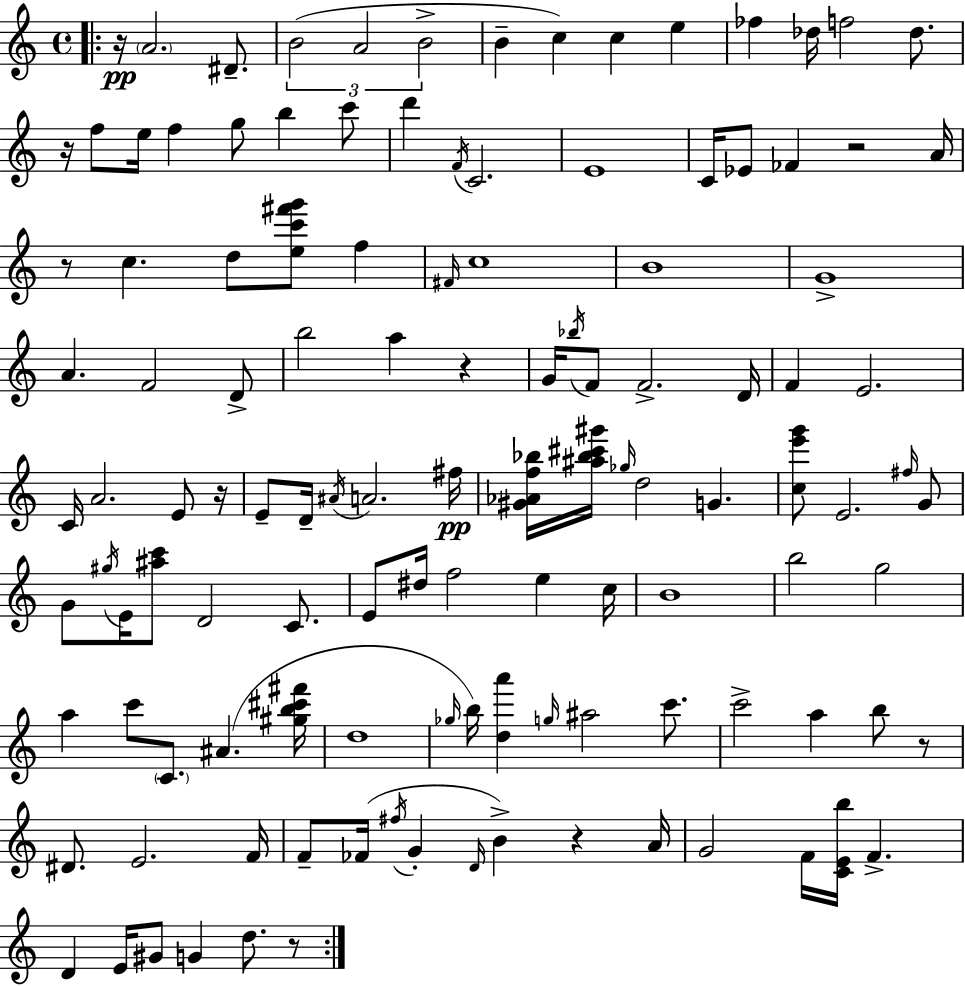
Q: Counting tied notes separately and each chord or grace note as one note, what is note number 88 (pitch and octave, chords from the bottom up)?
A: G5